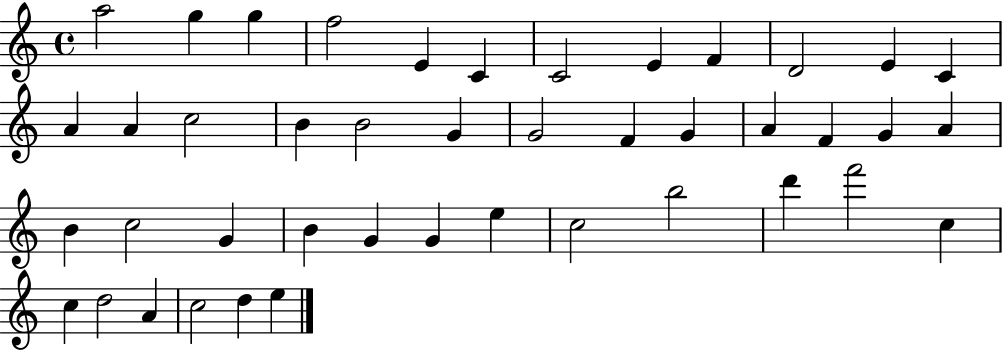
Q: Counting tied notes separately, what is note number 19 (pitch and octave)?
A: G4